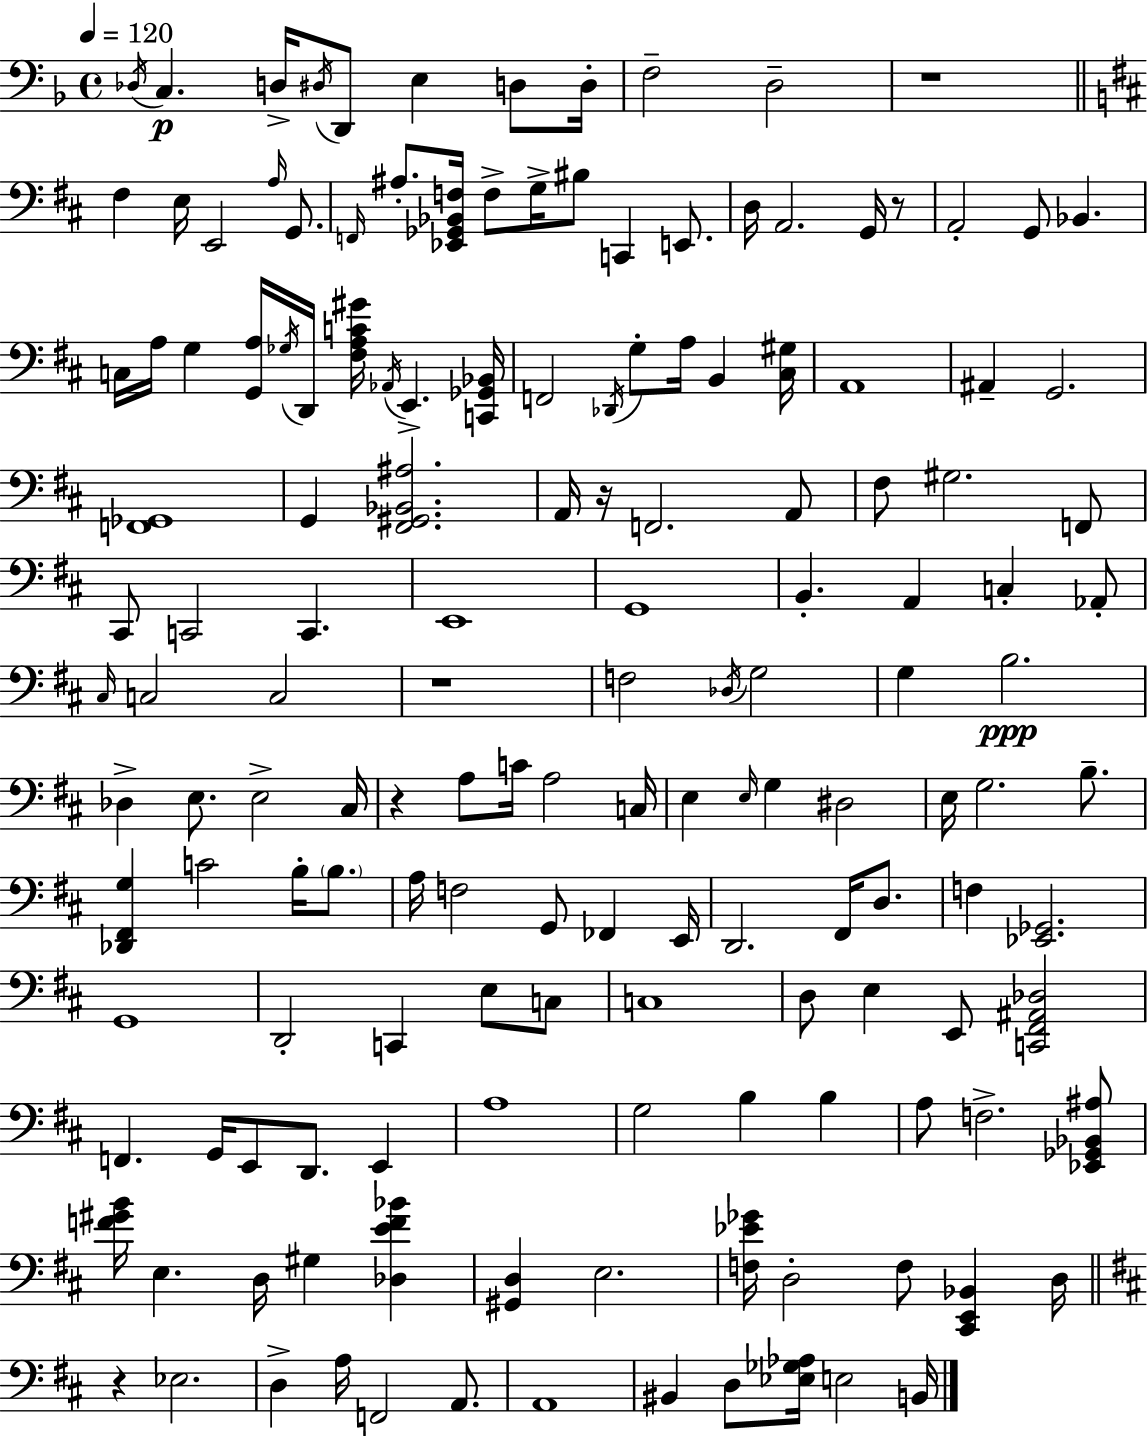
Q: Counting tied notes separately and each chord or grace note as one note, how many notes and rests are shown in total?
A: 154